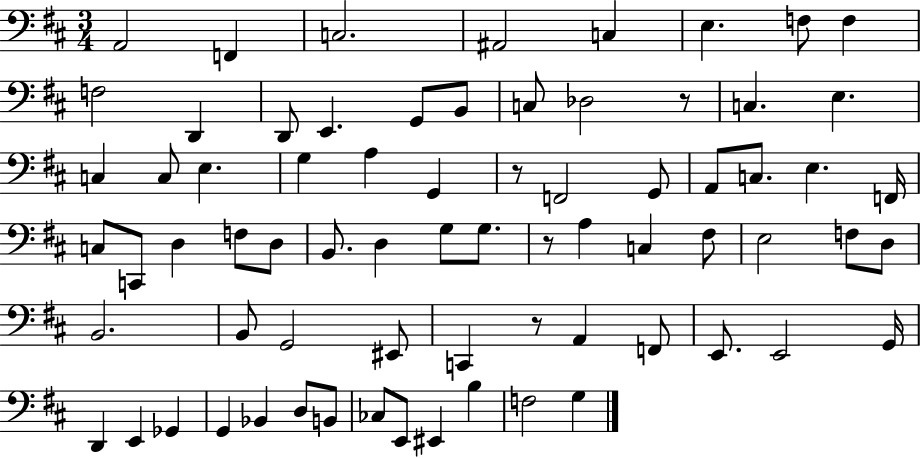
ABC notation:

X:1
T:
M:3/4
L:1/8
K:D clef=bass
A,,4 =F,,2 | =C,6 | ^A,,4 =C,2 | E,3 =F, =F,2 |
=F,4 D,,2 | D,, E,,3 G,, B,, | =C, _D,4 z | =C,3 E,3 |
=C,2 =C, E,3 | G,2 A,2 G,,2 | z =F,,4 G,, | A,, =C,3/2 E,3 =F,,/2 |
=C, =C,, D,2 =F, D, | B,,3/2 D,2 G, G,3/2 | z A,2 =C,2 F, | E,4 =F, D, |
B,,6 | B,, G,,4 ^E,, | =C,,2 z A,,2 =F,, | E,,3/2 E,,4 G,,/2 |
D,,2 E,,2 _G,,2 | G,,2 _B,,2 D, =B,, | _C, E,, ^E,,2 B,2 | =F,4 G,2 |]